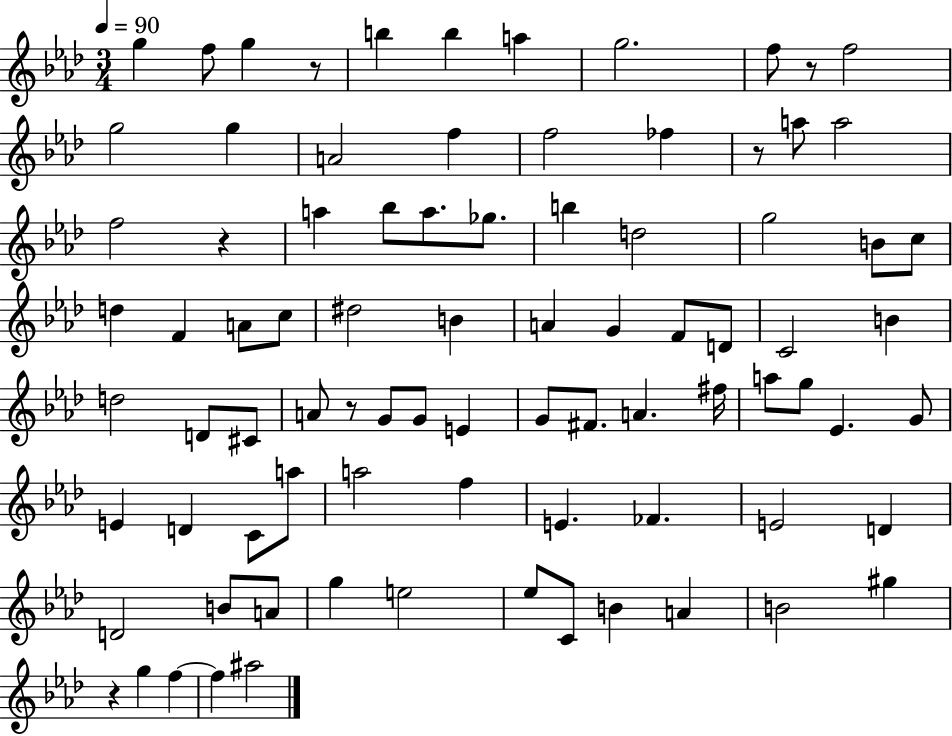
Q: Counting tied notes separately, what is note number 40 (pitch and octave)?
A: D5